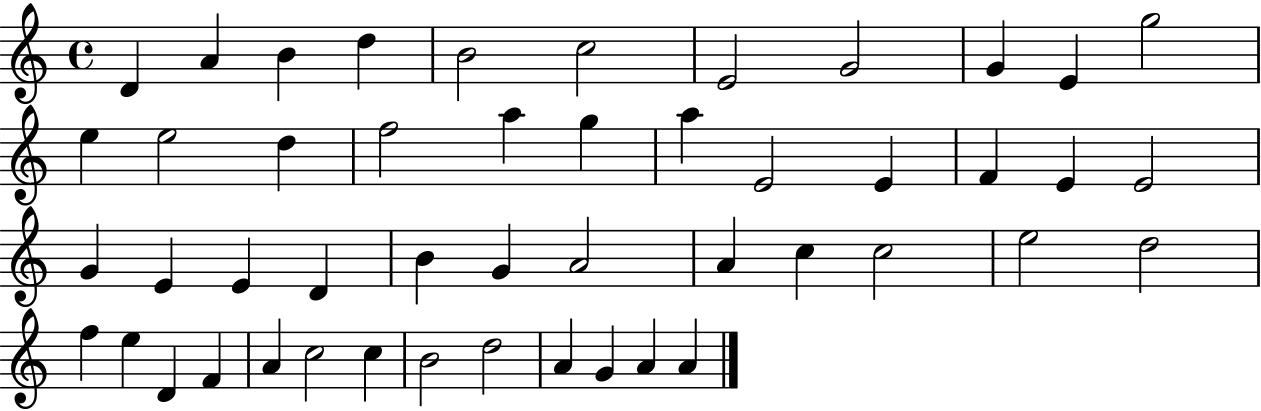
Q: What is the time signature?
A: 4/4